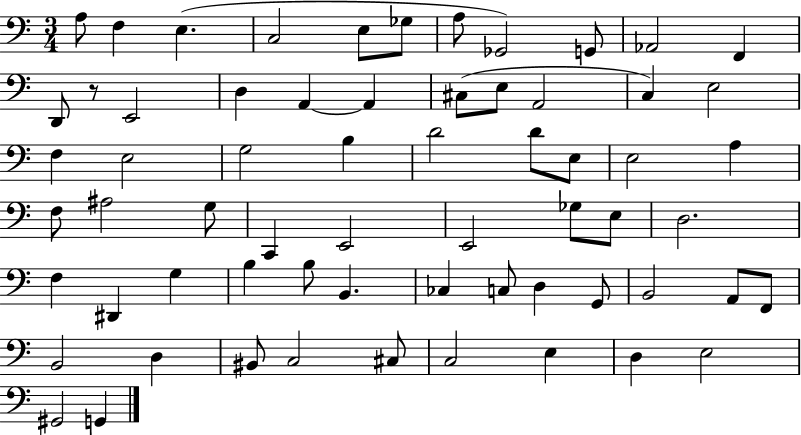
{
  \clef bass
  \numericTimeSignature
  \time 3/4
  \key c \major
  a8 f4 e4.( | c2 e8 ges8 | a8 ges,2) g,8 | aes,2 f,4 | \break d,8 r8 e,2 | d4 a,4~ a,4 | cis8( e8 a,2 | c4) e2 | \break f4 e2 | g2 b4 | d'2 d'8 e8 | e2 a4 | \break f8 ais2 g8 | c,4 e,2 | e,2 ges8 e8 | d2. | \break f4 dis,4 g4 | b4 b8 b,4. | ces4 c8 d4 g,8 | b,2 a,8 f,8 | \break b,2 d4 | bis,8 c2 cis8 | c2 e4 | d4 e2 | \break gis,2 g,4 | \bar "|."
}